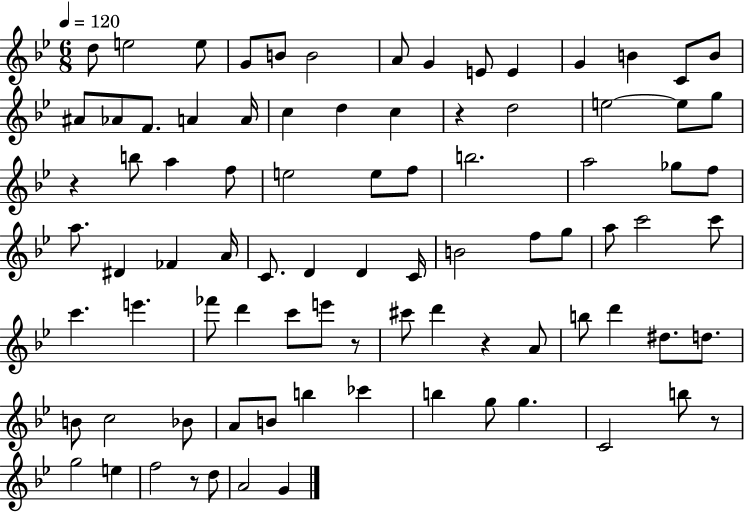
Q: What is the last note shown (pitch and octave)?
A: G4